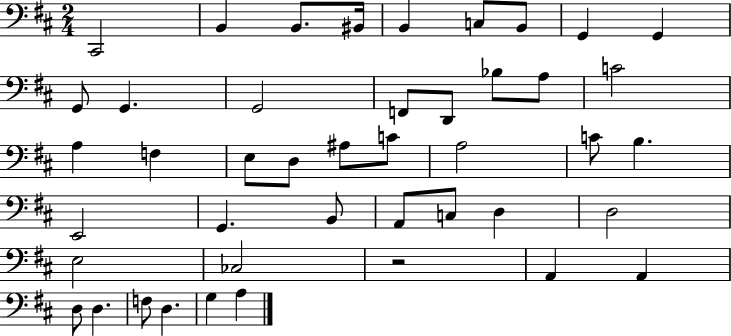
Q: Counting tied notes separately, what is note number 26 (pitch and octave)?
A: B3